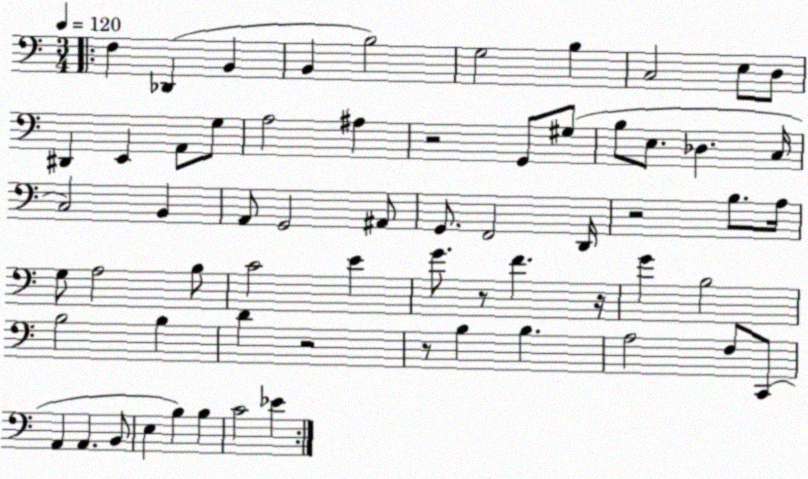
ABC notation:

X:1
T:
M:3/4
L:1/8
Q:1/4=120
K:C clef=bass
|: F,2 (_D,,2 B,,2 | B,,2 B,4) | G,4 B,2 | C,4 E, D, |
^D,,2 E,,2 A,, G, | A,4 ^A,2 | z4 G,, (^G, | B, E,3/2 _D,3 C,/2 |
C,4) B,,2 | A,, G,,4 ^A,, | G,,3/2 F,,4 D,,/2 | z4 B,3/2 A,/2 |
G, A,4 B, | C4 E2 | G3/2 z F3 z/2 | G2 B,4 |
B,4 B,2 | D2 z4 | z B,2 B,3 | A,4 F, (C,, |
A,,2 A,,3 B,, | E,2 B,2) B,2 | C4 _E2 :|